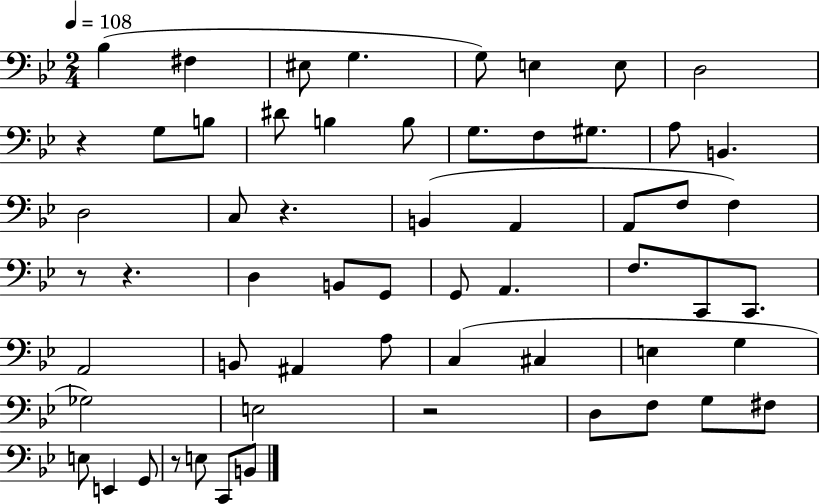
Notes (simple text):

Bb3/q F#3/q E#3/e G3/q. G3/e E3/q E3/e D3/h R/q G3/e B3/e D#4/e B3/q B3/e G3/e. F3/e G#3/e. A3/e B2/q. D3/h C3/e R/q. B2/q A2/q A2/e F3/e F3/q R/e R/q. D3/q B2/e G2/e G2/e A2/q. F3/e. C2/e C2/e. A2/h B2/e A#2/q A3/e C3/q C#3/q E3/q G3/q Gb3/h E3/h R/h D3/e F3/e G3/e F#3/e E3/e E2/q G2/e R/e E3/e C2/e B2/e